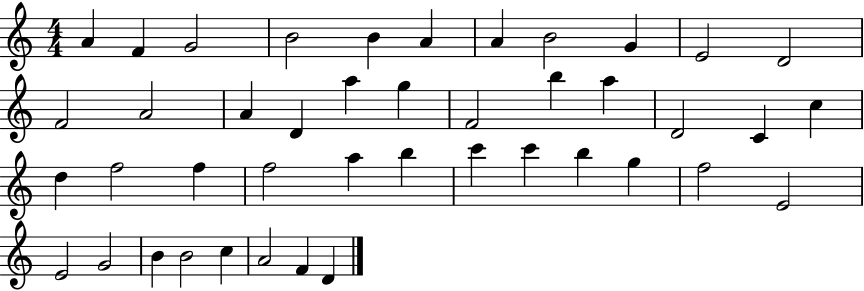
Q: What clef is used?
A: treble